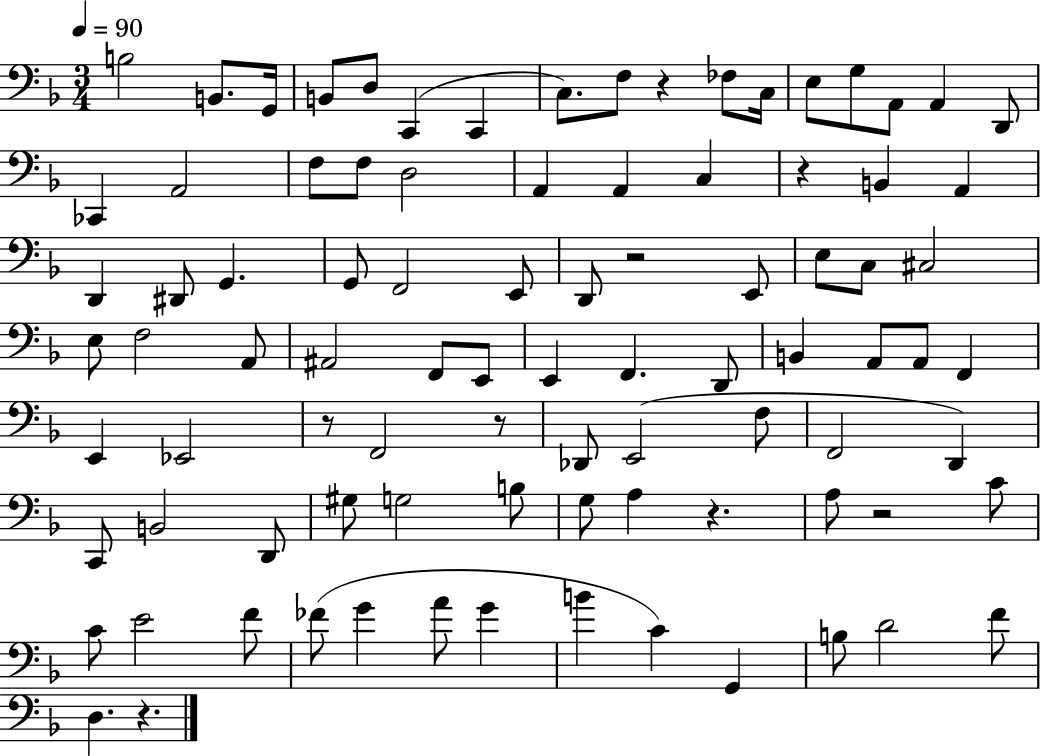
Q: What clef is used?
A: bass